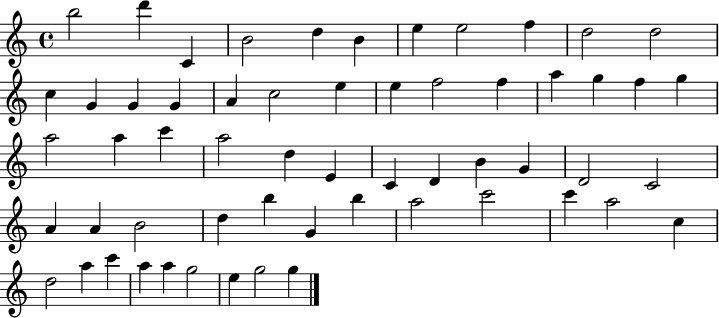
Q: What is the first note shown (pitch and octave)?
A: B5